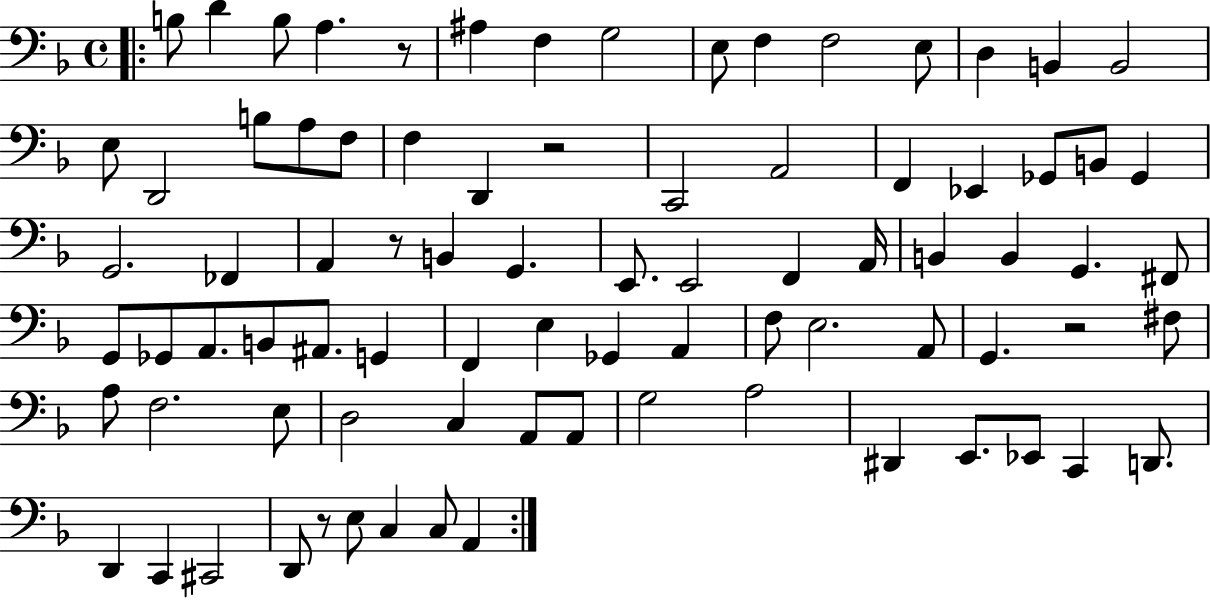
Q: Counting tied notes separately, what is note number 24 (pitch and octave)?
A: F2